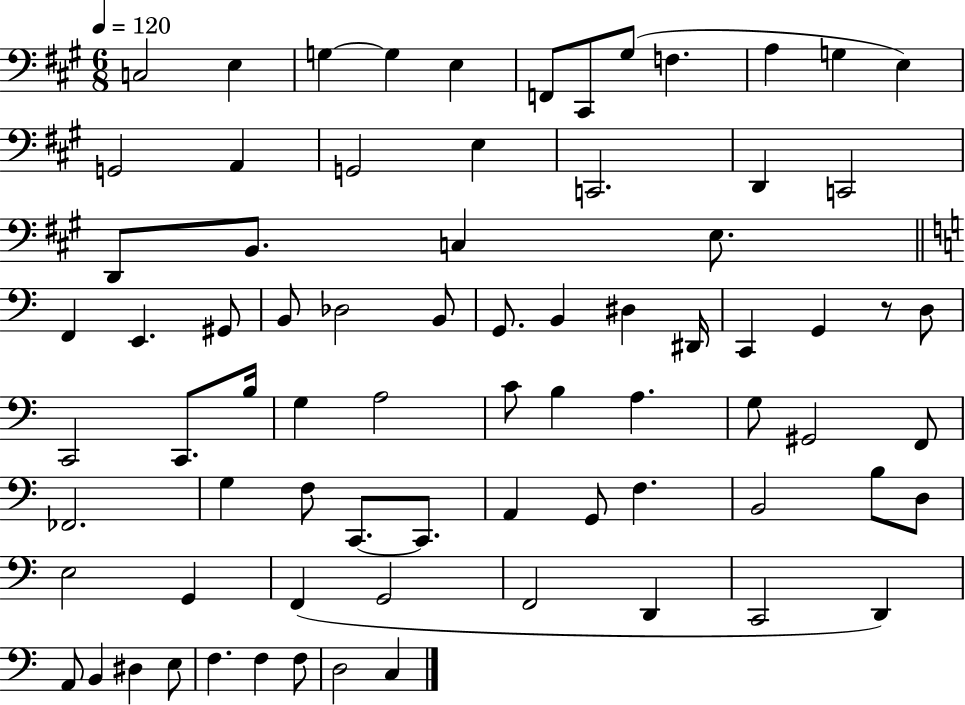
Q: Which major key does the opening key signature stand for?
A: A major